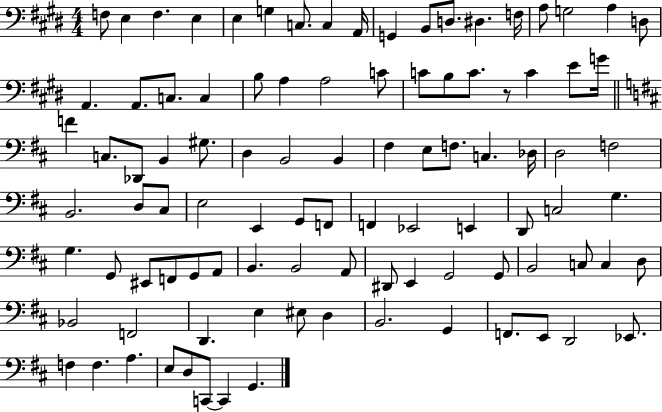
X:1
T:
M:4/4
L:1/8
K:E clef=bass
=F, E,2 =F,3 E,2 | E,2 =G,2 =C,3/2 =C,2 A,,/2 | =G,,2 B,, =D,3/2 ^D,3 =F,/2 | A, =G,4 A,2 =D, |
A,,3 A,,3/2 =C,3/2 =C,2 | B, A,2 A,4 =C | =C B, =C3/2 z =C2 E =G/2 ||
K:D clef=bass
=F2 =C,3/2 _D,, B,,2 ^G,3/2 | D,2 B,,4 B,,2 | F,2 E, =F,3/2 =C,3 _D,/2 | D,4 =F,4 |
B,,6 D, C, | E,4 E,,2 G,, =F,, | =F,,2 _E,,4 =E,,2 | D,, =C,4 G,3 |
G,3 G,, ^E,, =F,, G,, A,, | B,,3 B,,4 A,, | ^D,, E,,2 G,,4 G,, | B,,4 =C, =C,2 D, |
_B,,4 =F,,4 | D,,3 E,2 ^E, D,2 | B,,6 G,,2 | =F,,3/2 E,, D,,4 _E,,3/2 |
=F,2 =F,3 A,3 | E, D, =C,,- =C,,2 G,,3 |]